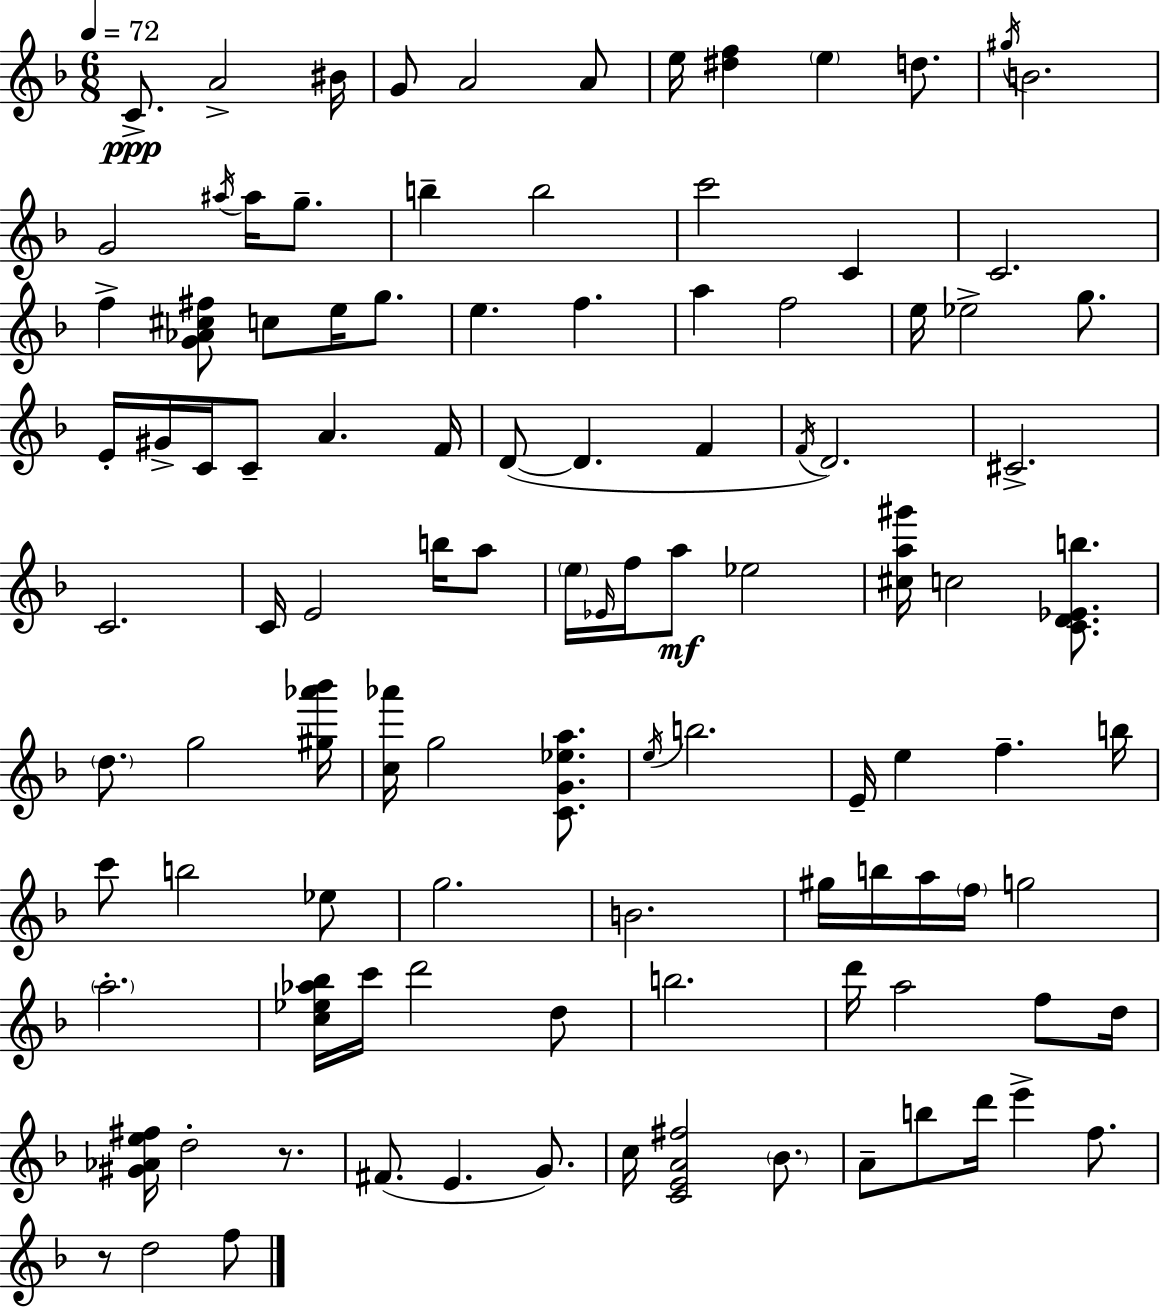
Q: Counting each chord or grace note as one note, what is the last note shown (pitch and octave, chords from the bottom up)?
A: F5